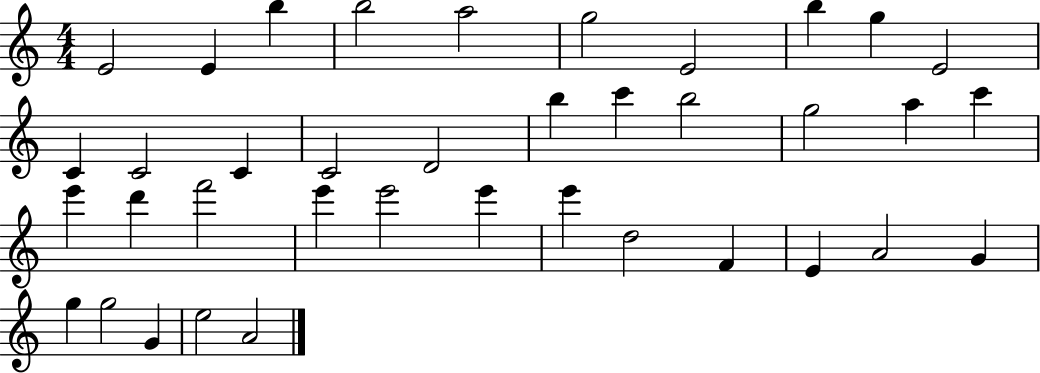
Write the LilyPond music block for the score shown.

{
  \clef treble
  \numericTimeSignature
  \time 4/4
  \key c \major
  e'2 e'4 b''4 | b''2 a''2 | g''2 e'2 | b''4 g''4 e'2 | \break c'4 c'2 c'4 | c'2 d'2 | b''4 c'''4 b''2 | g''2 a''4 c'''4 | \break e'''4 d'''4 f'''2 | e'''4 e'''2 e'''4 | e'''4 d''2 f'4 | e'4 a'2 g'4 | \break g''4 g''2 g'4 | e''2 a'2 | \bar "|."
}